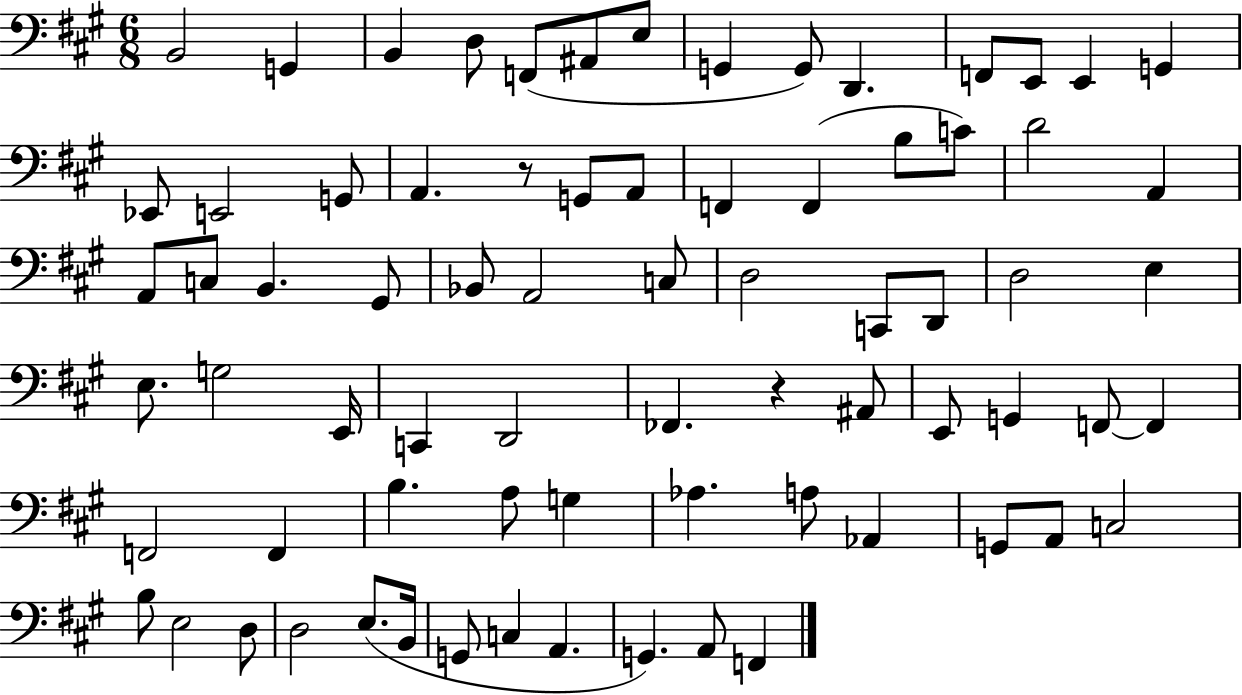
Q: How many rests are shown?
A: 2